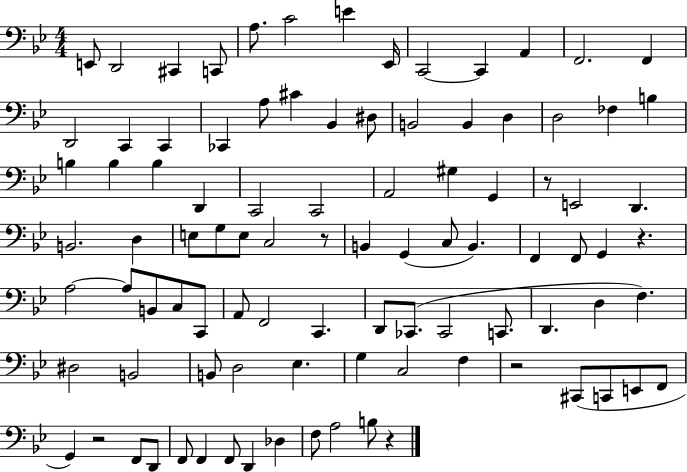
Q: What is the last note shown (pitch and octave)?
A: B3